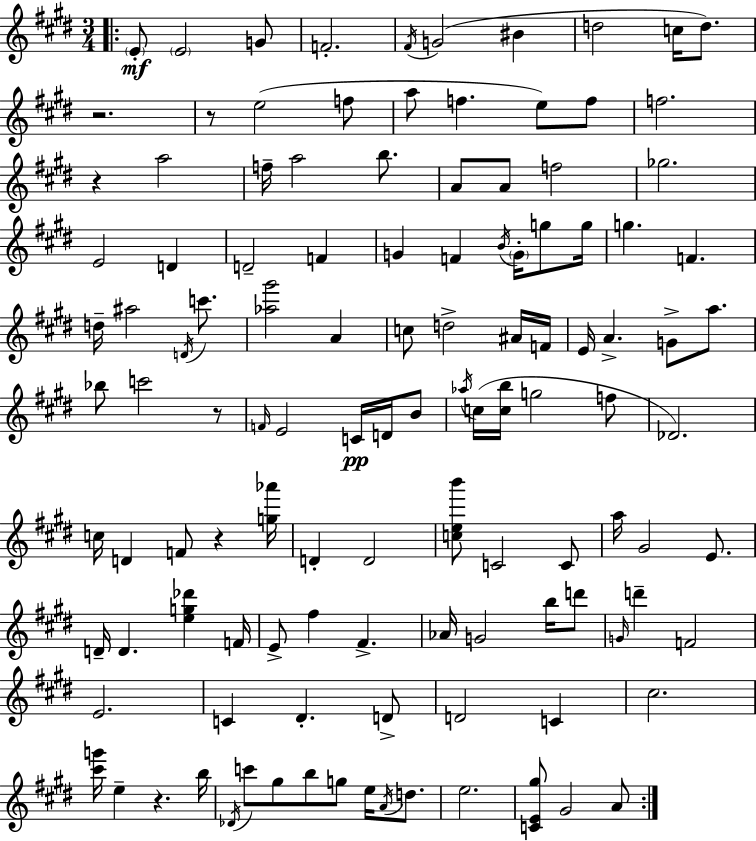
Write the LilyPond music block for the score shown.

{
  \clef treble
  \numericTimeSignature
  \time 3/4
  \key e \major
  \repeat volta 2 { \bar ".|:" \parenthesize e'8-.\mf \parenthesize e'2 g'8 | f'2.-. | \acciaccatura { fis'16 }( g'2 bis'4 | d''2 c''16 d''8.) | \break r2. | r8 e''2( f''8 | a''8 f''4. e''8) f''8 | f''2. | \break r4 a''2 | f''16-- a''2 b''8. | a'8 a'8 f''2 | ges''2. | \break e'2 d'4 | d'2-- f'4 | g'4 f'4 \acciaccatura { b'16 } \parenthesize g'16-. g''8 g''16 | g''4. f'4. | \break d''16-- ais''2 \acciaccatura { d'16 } c'''8. | <aes'' gis'''>2 a'4 | c''8 d''2-> ais'16 f'16 | e'16 a'4.-> g'8-> a''8. | \break bes''8 c'''2 r8 | \grace { f'16 } e'2 c'16\pp d'16 b'8 | \acciaccatura { aes''16 }( c''16 <c'' b''>16 g''2 f''8 | des'2.) | \break c''16 d'4 f'8 r4 <g'' aes'''>16 | d'4-. d'2 | <c'' e'' b'''>8 c'2 c'8 | a''16 gis'2 e'8. | \break d'16-- d'4. <e'' g'' des'''>4 f'16 | e'8-> fis''4 fis'4.-> | aes'16 g'2 b''16 d'''8 | \grace { g'16 } d'''4-- f'2 | \break e'2. | c'4 dis'4.-. d'8-> | d'2 c'4 | cis''2. | \break <cis''' g'''>16 e''4-- r4. b''16 | \acciaccatura { des'16 } c'''8 gis''8 b''8 g''8 e''16 \acciaccatura { a'16 } d''8. | e''2. | <c' e' gis''>8 gis'2 a'8 | \break }
}